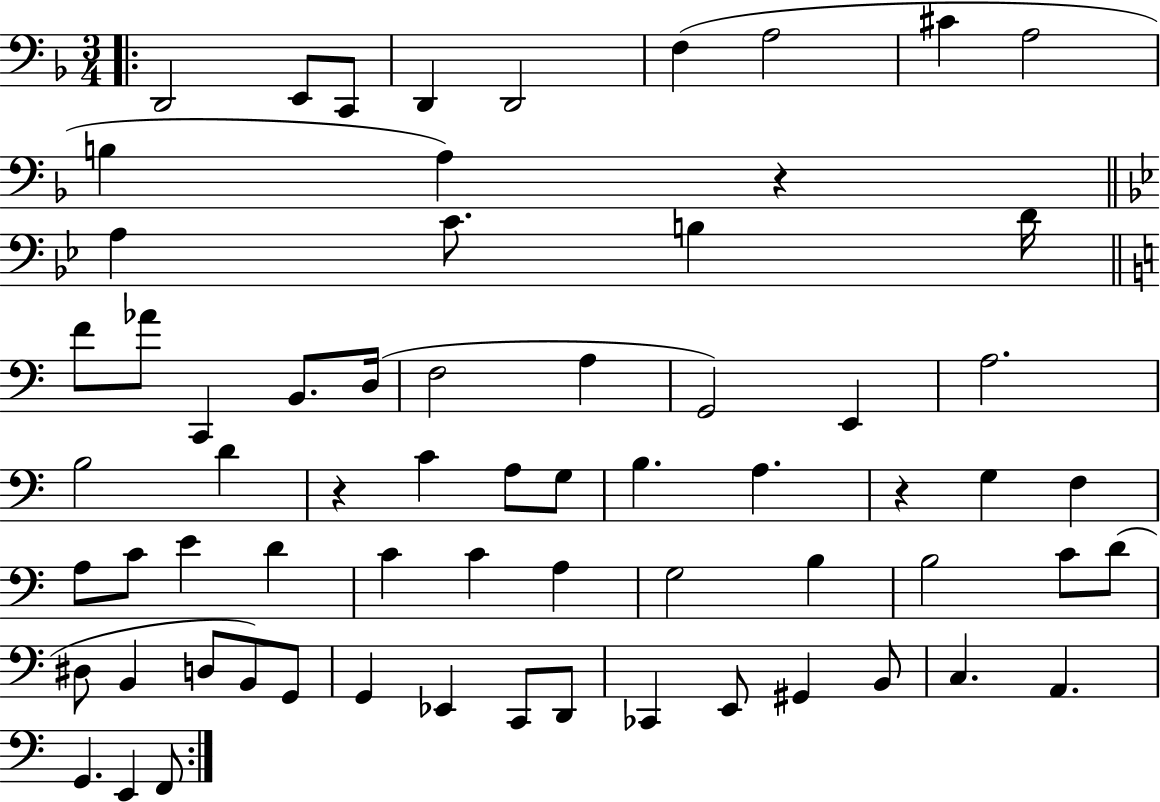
{
  \clef bass
  \numericTimeSignature
  \time 3/4
  \key f \major
  \repeat volta 2 { \bar ".|:" d,2 e,8 c,8 | d,4 d,2 | f4( a2 | cis'4 a2 | \break b4 a4) r4 | \bar "||" \break \key bes \major a4 c'8. b4 d'16 | \bar "||" \break \key c \major f'8 aes'8 c,4 b,8. d16( | f2 a4 | g,2) e,4 | a2. | \break b2 d'4 | r4 c'4 a8 g8 | b4. a4. | r4 g4 f4 | \break a8 c'8 e'4 d'4 | c'4 c'4 a4 | g2 b4 | b2 c'8 d'8( | \break dis8 b,4 d8 b,8) g,8 | g,4 ees,4 c,8 d,8 | ces,4 e,8 gis,4 b,8 | c4. a,4. | \break g,4. e,4 f,8 | }
}